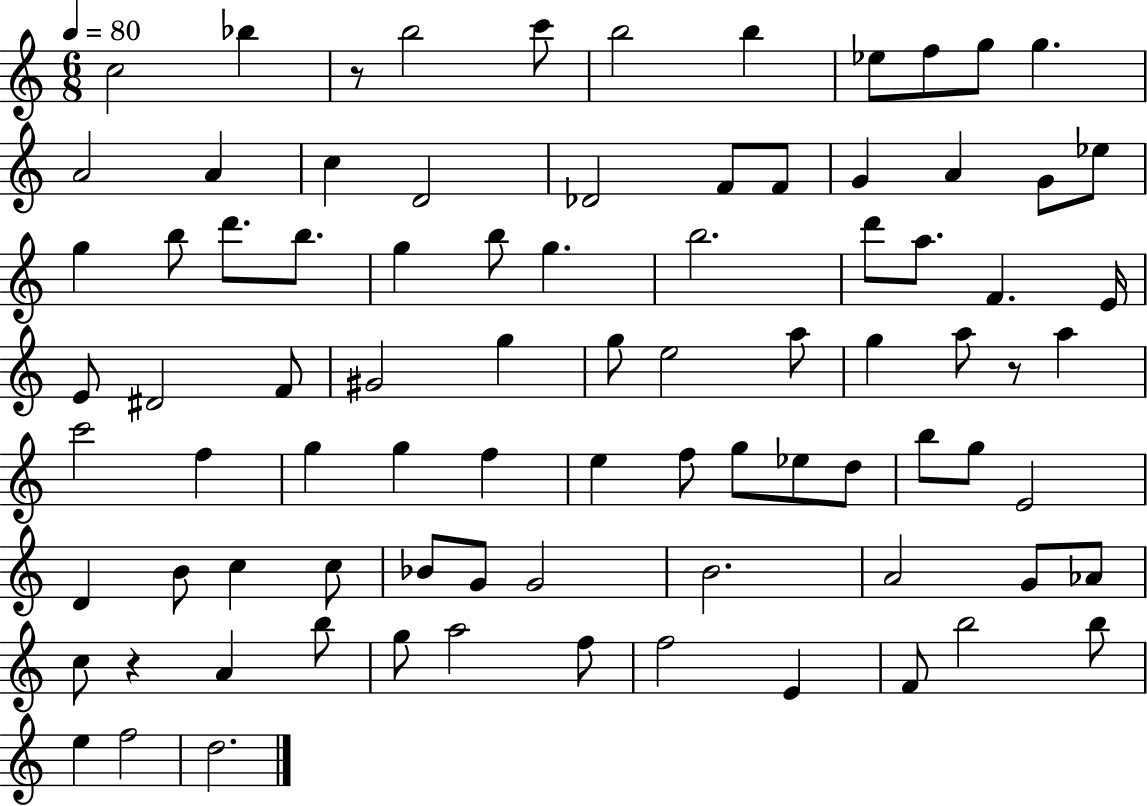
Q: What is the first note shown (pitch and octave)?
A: C5